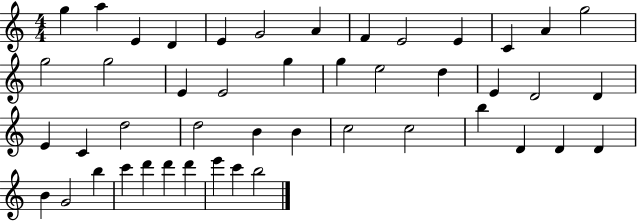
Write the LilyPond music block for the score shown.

{
  \clef treble
  \numericTimeSignature
  \time 4/4
  \key c \major
  g''4 a''4 e'4 d'4 | e'4 g'2 a'4 | f'4 e'2 e'4 | c'4 a'4 g''2 | \break g''2 g''2 | e'4 e'2 g''4 | g''4 e''2 d''4 | e'4 d'2 d'4 | \break e'4 c'4 d''2 | d''2 b'4 b'4 | c''2 c''2 | b''4 d'4 d'4 d'4 | \break b'4 g'2 b''4 | c'''4 d'''4 d'''4 d'''4 | e'''4 c'''4 b''2 | \bar "|."
}